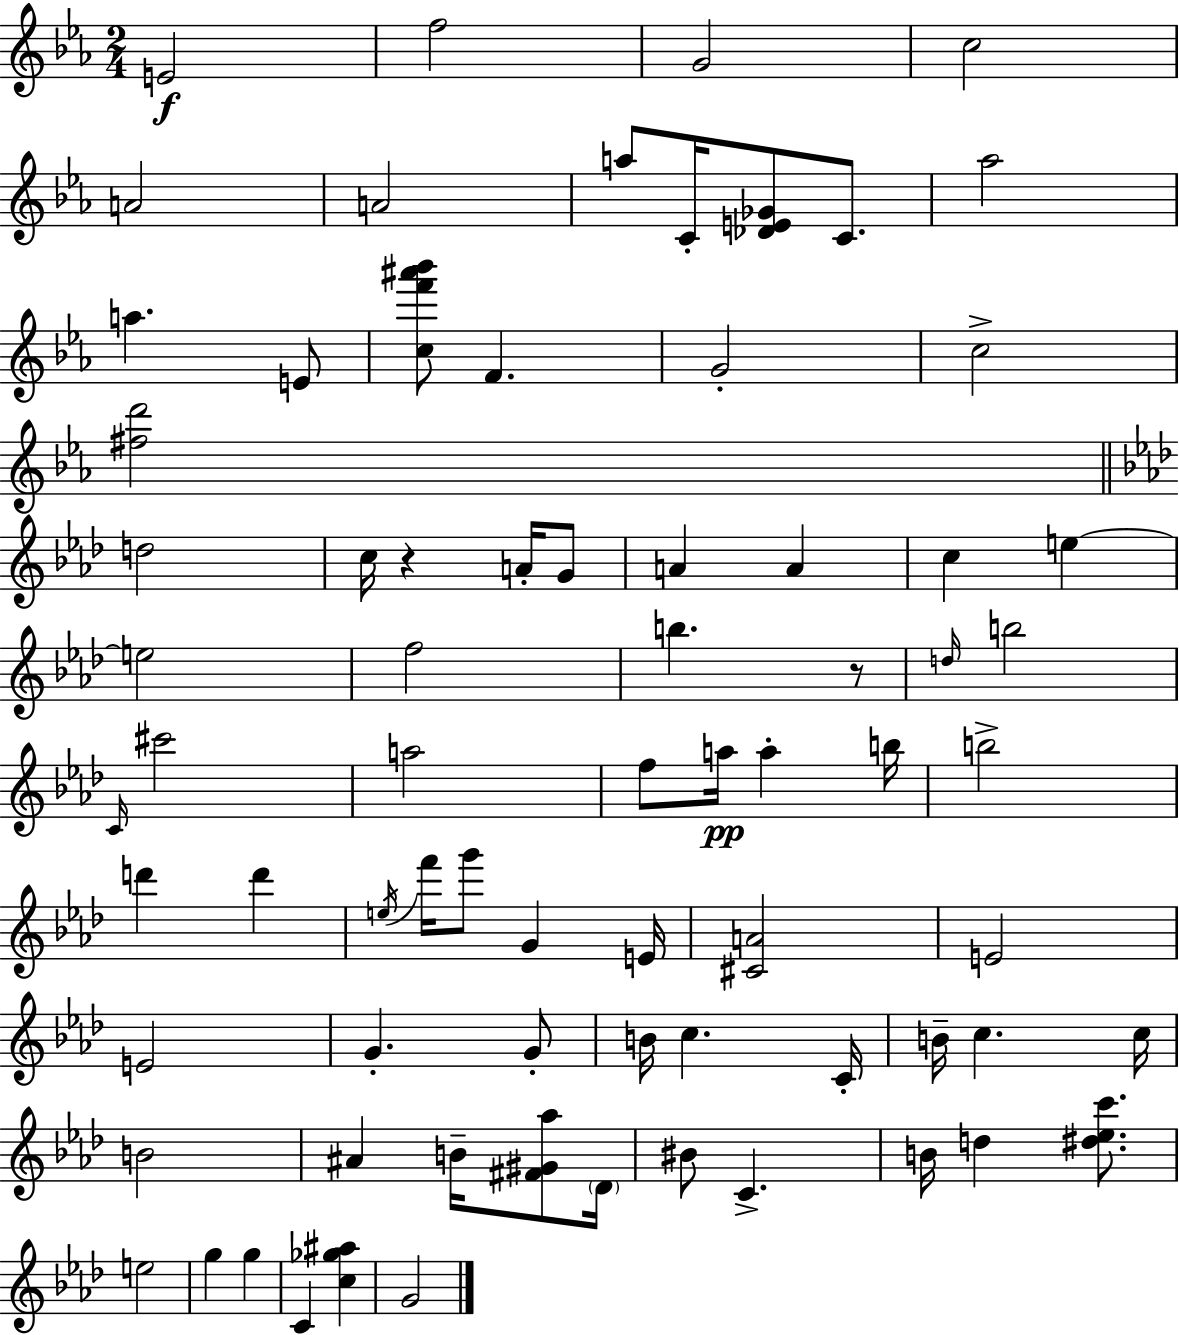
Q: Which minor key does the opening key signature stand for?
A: C minor